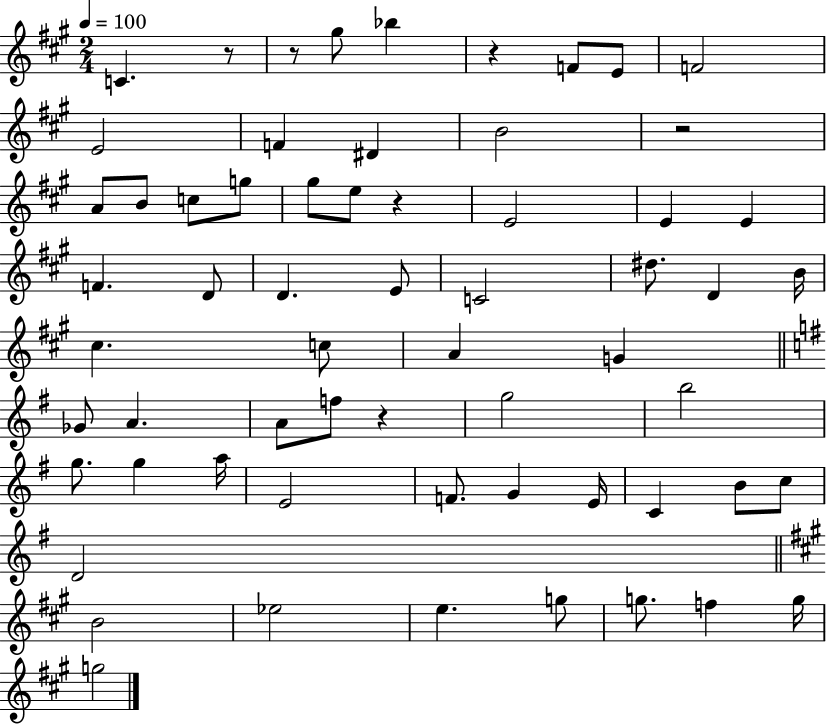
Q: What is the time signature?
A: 2/4